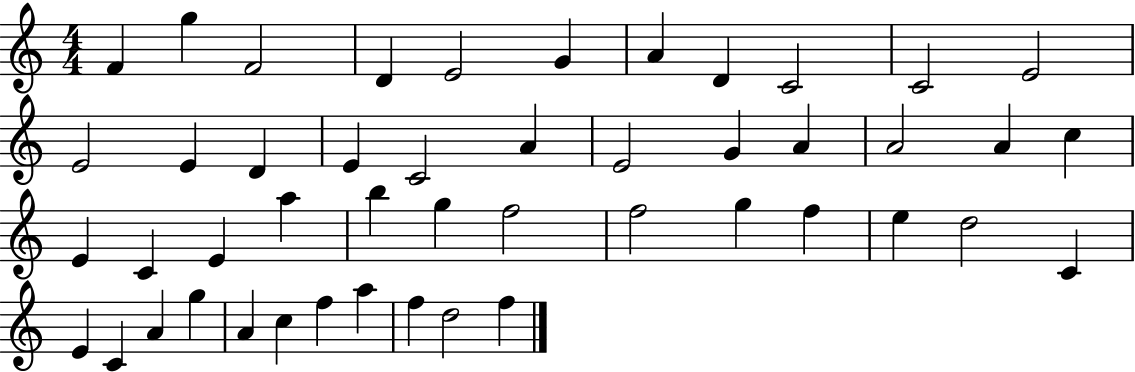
X:1
T:
M:4/4
L:1/8
K:C
F2 g2 F4 | D2 E4 G2 | A2 D2 C4 | C4 E4 |
E4 E2 D2 | E2 C4 A2 | E4 G2 A2 | A4 A2 c2 |
E2 C2 E2 a2 | b2 g2 f4 | f4 g2 f2 | e2 d4 C2 |
E2 C2 A2 g2 | A2 c2 f2 a2 | f2 d4 f2 |]